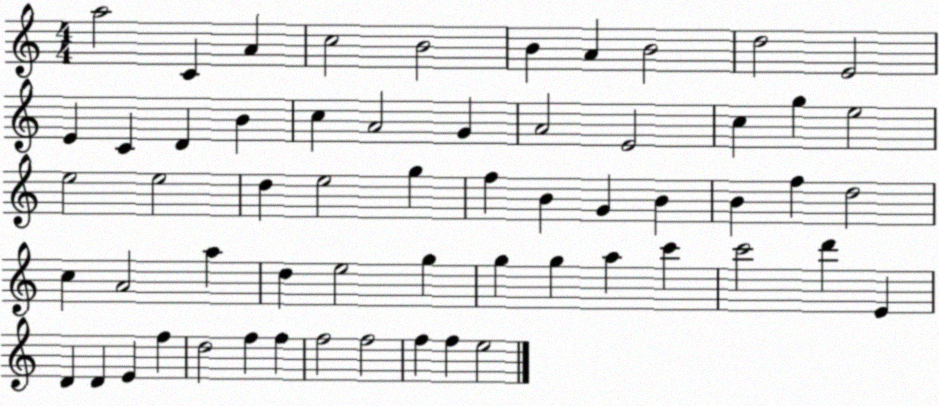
X:1
T:
M:4/4
L:1/8
K:C
a4 C2 A2 | c4 B4 | B2 A2 B4 | d4 E4 |
E2 C2 D2 B2 | c2 A4 G2 | A4 E4 | c2 g2 e4 |
e4 e4 | d2 e4 g2 | f2 B2 G2 B2 | B2 f2 d4 |
c2 A4 a2 | d2 e4 g2 | g2 g2 a2 c'2 | c'4 d'2 E2 |
D2 D2 E2 f2 | d4 f2 f2 | f4 f4 | f2 f2 e4 |]